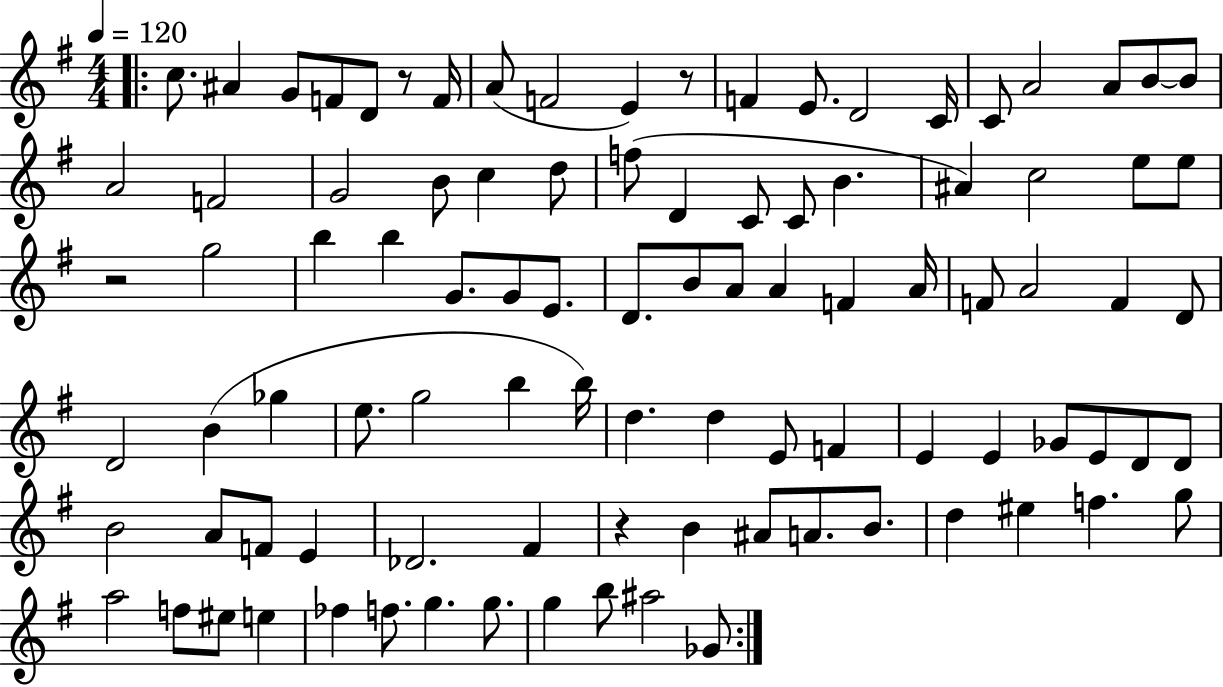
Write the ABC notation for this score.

X:1
T:
M:4/4
L:1/8
Q:1/4=120
K:G
|: c3/2 ^A2 G =F D z =F/2 | (A =F4 E2) z | =F2 E3/2 D4 C/2 | C A4 A B- B |
A4 =F4 | G4 B c2 d | (=f D2 C C B3 | ^A2) c4 e e |
z4 g4 | b2 b2 G3/2 G E3/2 | D3/2 B A A2 =F2 A/2 | =F A4 =F2 D |
D4 (B2 _g2 | e3/2 g4 b2 b/2) | d3 d2 E =F2 | E2 E2 _G E D D |
B4 A =F E2 | _D6 F2 | z2 B2 ^A =A3/2 B3/2 | d2 ^e2 =f3 g |
a4 =f ^e =e2 | _f2 =f3/2 g3 g3/2 | g2 b ^a4 _G :|